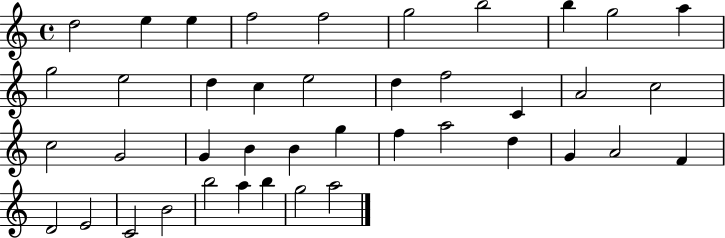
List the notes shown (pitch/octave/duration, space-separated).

D5/h E5/q E5/q F5/h F5/h G5/h B5/h B5/q G5/h A5/q G5/h E5/h D5/q C5/q E5/h D5/q F5/h C4/q A4/h C5/h C5/h G4/h G4/q B4/q B4/q G5/q F5/q A5/h D5/q G4/q A4/h F4/q D4/h E4/h C4/h B4/h B5/h A5/q B5/q G5/h A5/h